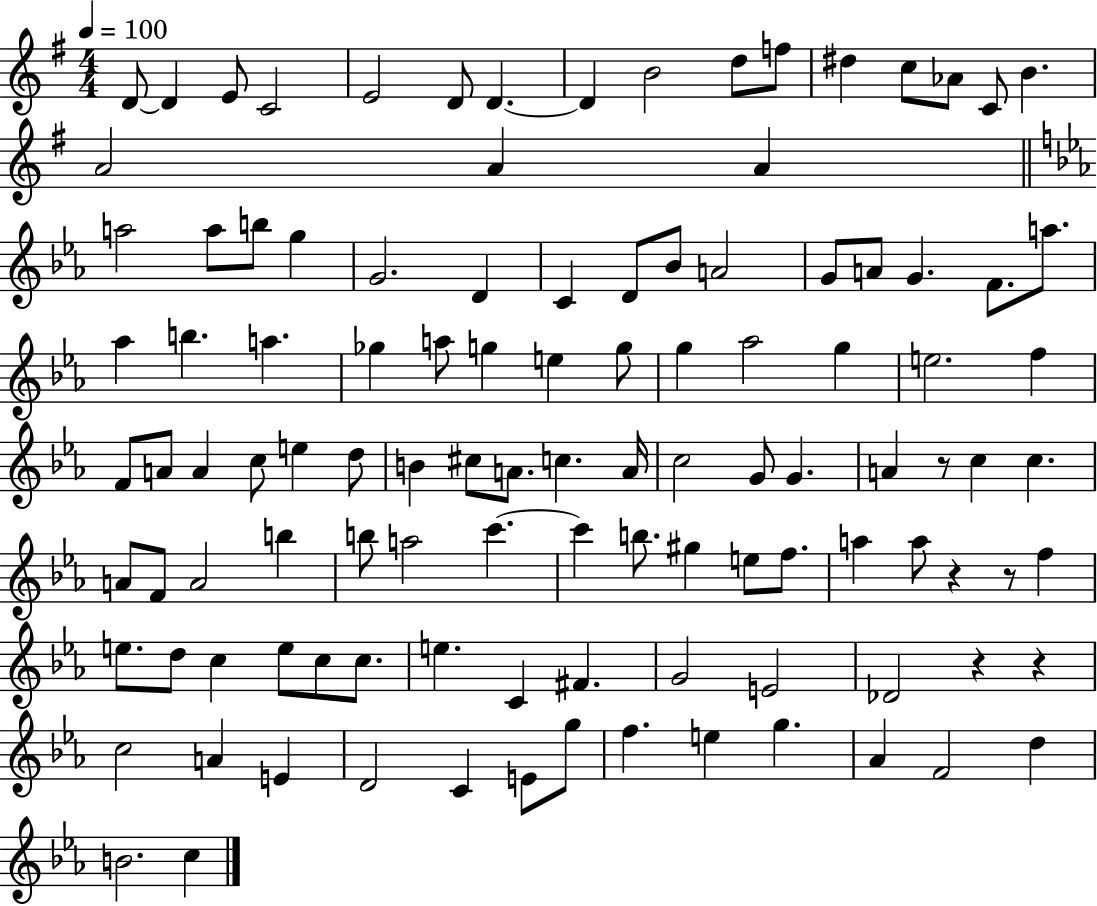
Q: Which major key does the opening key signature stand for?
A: G major